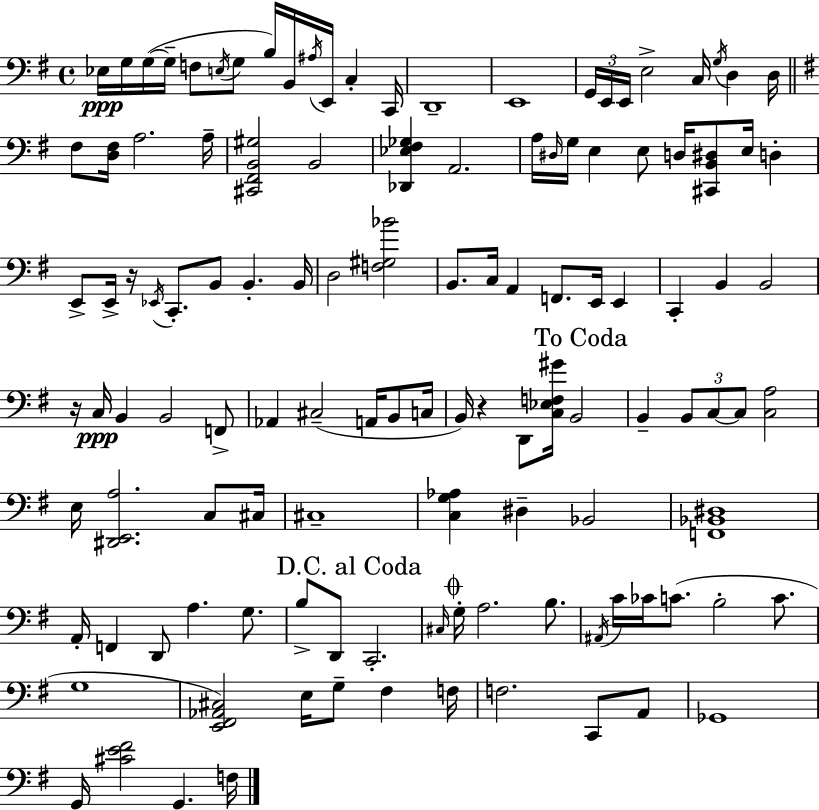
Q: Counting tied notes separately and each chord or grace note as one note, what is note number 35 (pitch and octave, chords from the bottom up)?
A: E3